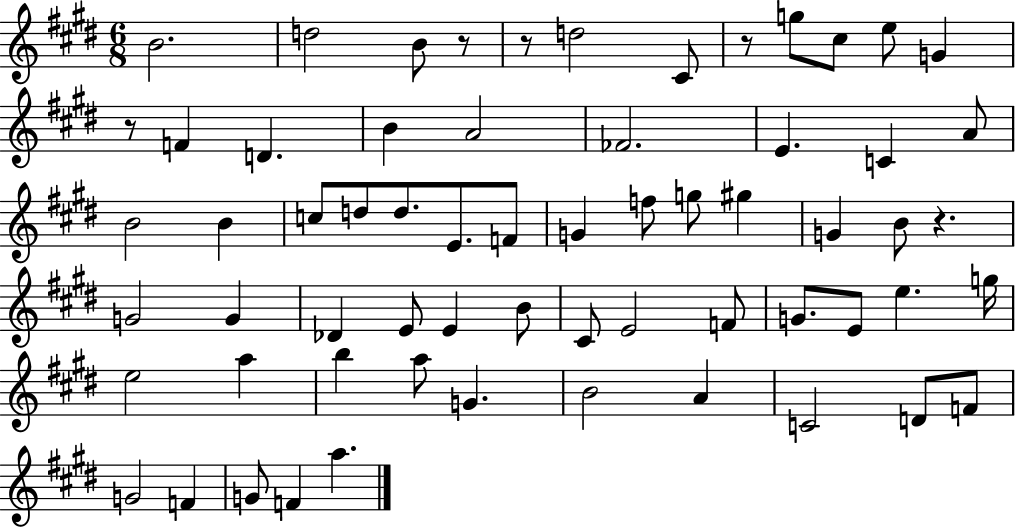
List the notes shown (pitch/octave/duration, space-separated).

B4/h. D5/h B4/e R/e R/e D5/h C#4/e R/e G5/e C#5/e E5/e G4/q R/e F4/q D4/q. B4/q A4/h Fb4/h. E4/q. C4/q A4/e B4/h B4/q C5/e D5/e D5/e. E4/e. F4/e G4/q F5/e G5/e G#5/q G4/q B4/e R/q. G4/h G4/q Db4/q E4/e E4/q B4/e C#4/e E4/h F4/e G4/e. E4/e E5/q. G5/s E5/h A5/q B5/q A5/e G4/q. B4/h A4/q C4/h D4/e F4/e G4/h F4/q G4/e F4/q A5/q.